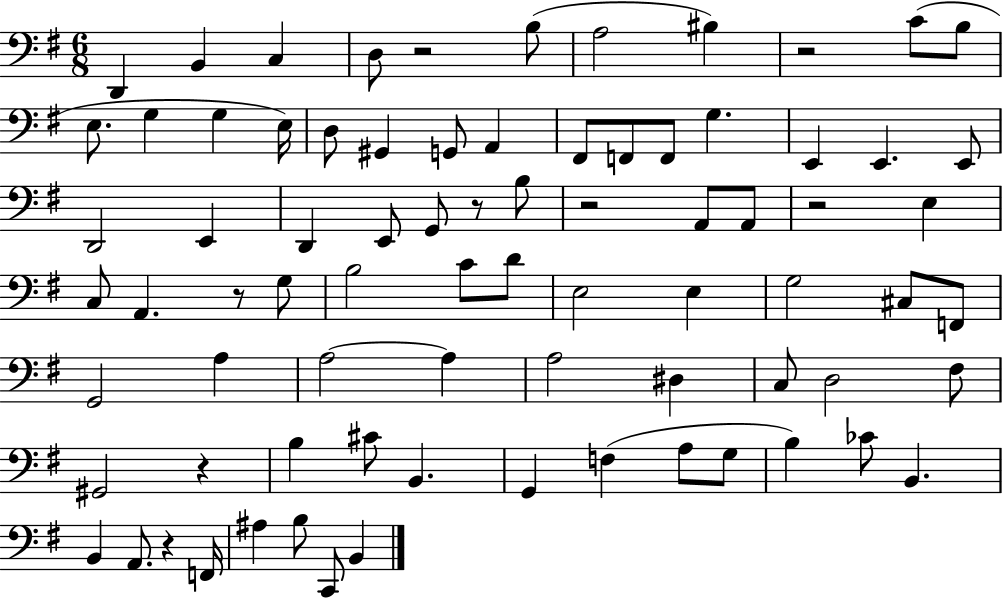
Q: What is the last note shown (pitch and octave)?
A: B2